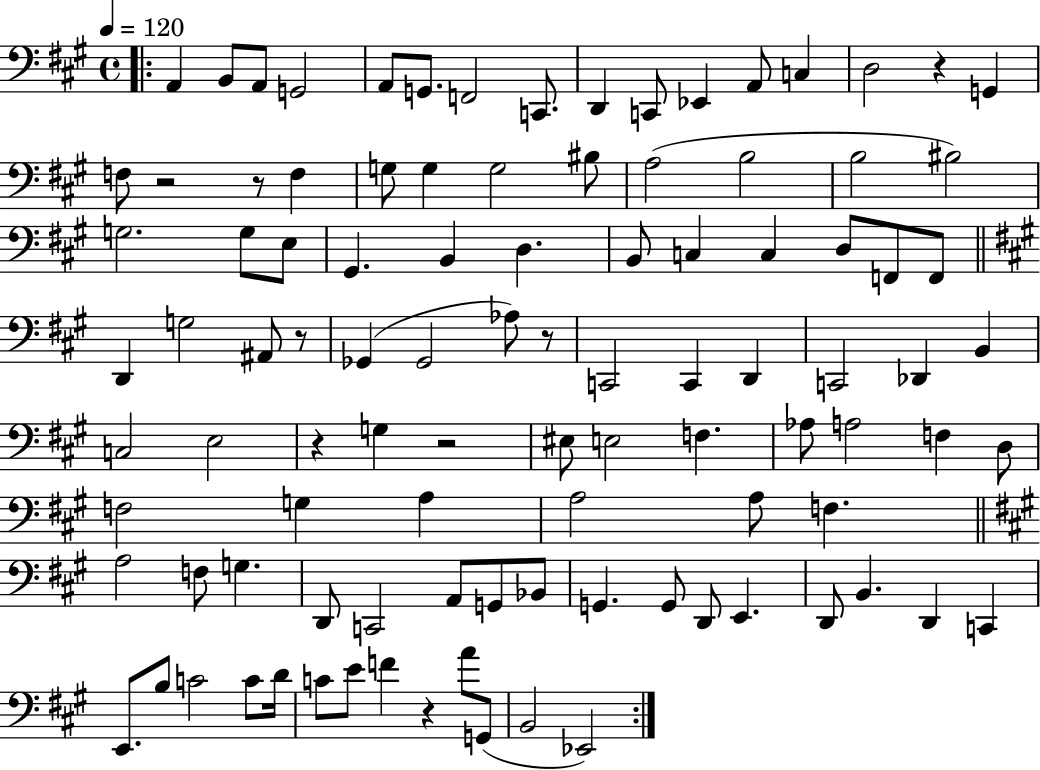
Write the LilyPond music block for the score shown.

{
  \clef bass
  \time 4/4
  \defaultTimeSignature
  \key a \major
  \tempo 4 = 120
  \repeat volta 2 { \bar ".|:" a,4 b,8 a,8 g,2 | a,8 g,8. f,2 c,8. | d,4 c,8 ees,4 a,8 c4 | d2 r4 g,4 | \break f8 r2 r8 f4 | g8 g4 g2 bis8 | a2( b2 | b2 bis2) | \break g2. g8 e8 | gis,4. b,4 d4. | b,8 c4 c4 d8 f,8 f,8 | \bar "||" \break \key a \major d,4 g2 ais,8 r8 | ges,4( ges,2 aes8) r8 | c,2 c,4 d,4 | c,2 des,4 b,4 | \break c2 e2 | r4 g4 r2 | eis8 e2 f4. | aes8 a2 f4 d8 | \break f2 g4 a4 | a2 a8 f4. | \bar "||" \break \key a \major a2 f8 g4. | d,8 c,2 a,8 g,8 bes,8 | g,4. g,8 d,8 e,4. | d,8 b,4. d,4 c,4 | \break e,8. b8 c'2 c'8 d'16 | c'8 e'8 f'4 r4 a'8 g,8( | b,2 ees,2) | }
}